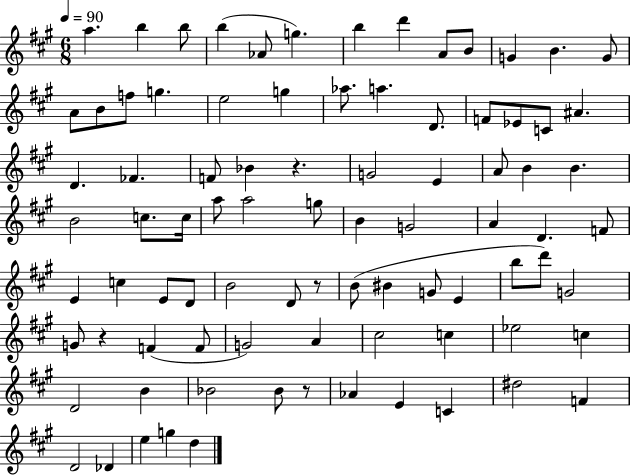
A5/q. B5/q B5/e B5/q Ab4/e G5/q. B5/q D6/q A4/e B4/e G4/q B4/q. G4/e A4/e B4/e F5/e G5/q. E5/h G5/q Ab5/e. A5/q. D4/e. F4/e Eb4/e C4/e A#4/q. D4/q. Fb4/q. F4/e Bb4/q R/q. G4/h E4/q A4/e B4/q B4/q. B4/h C5/e. C5/s A5/e A5/h G5/e B4/q G4/h A4/q D4/q. F4/e E4/q C5/q E4/e D4/e B4/h D4/e R/e B4/e B#4/q G4/e E4/q B5/e D6/e G4/h G4/e R/q F4/q F4/e G4/h A4/q C#5/h C5/q Eb5/h C5/q D4/h B4/q Bb4/h Bb4/e R/e Ab4/q E4/q C4/q D#5/h F4/q D4/h Db4/q E5/q G5/q D5/q